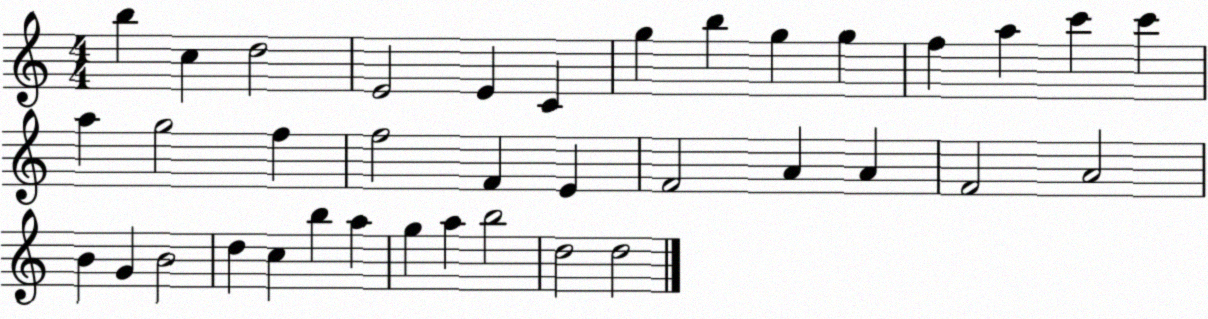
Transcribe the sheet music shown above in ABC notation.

X:1
T:
M:4/4
L:1/8
K:C
b2 c2 d4 | E4 E2 C2 | g2 b2 g2 g2 | f2 a2 c'2 c'2 |
a2 g4 f2 | f4 F2 E2 | F4 A2 A2 | F4 A4 |
B2 G2 B4 | d2 c2 b2 a2 | g2 a2 b4 | d4 d4 |]